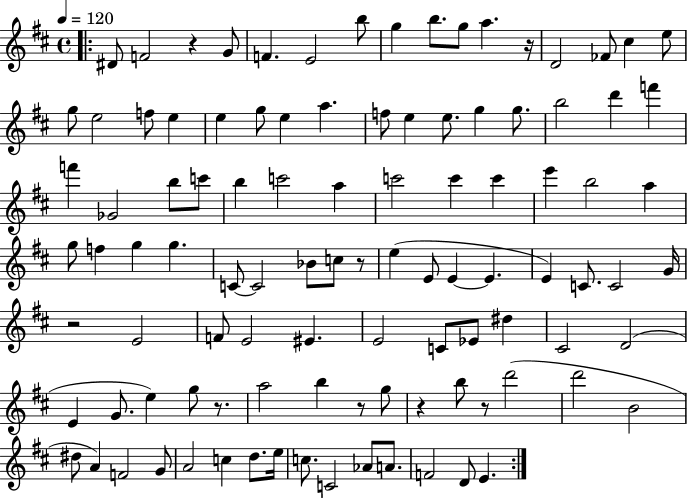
D#4/e F4/h R/q G4/e F4/q. E4/h B5/e G5/q B5/e. G5/e A5/q. R/s D4/h Fb4/e C#5/q E5/e G5/e E5/h F5/e E5/q E5/q G5/e E5/q A5/q. F5/e E5/q E5/e. G5/q G5/e. B5/h D6/q F6/q F6/q Gb4/h B5/e C6/e B5/q C6/h A5/q C6/h C6/q C6/q E6/q B5/h A5/q G5/e F5/q G5/q G5/q. C4/e C4/h Bb4/e C5/e R/e E5/q E4/e E4/q E4/q. E4/q C4/e. C4/h G4/s R/h E4/h F4/e E4/h E#4/q. E4/h C4/e Eb4/e D#5/q C#4/h D4/h E4/q G4/e. E5/q G5/e R/e. A5/h B5/q R/e G5/e R/q B5/e R/e D6/h D6/h B4/h D#5/e A4/q F4/h G4/e A4/h C5/q D5/e. E5/s C5/e. C4/h Ab4/e A4/e. F4/h D4/e E4/q.